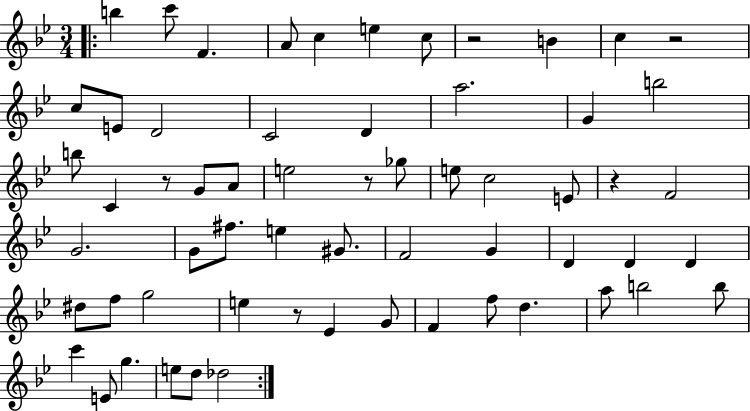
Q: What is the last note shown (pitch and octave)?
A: Db5